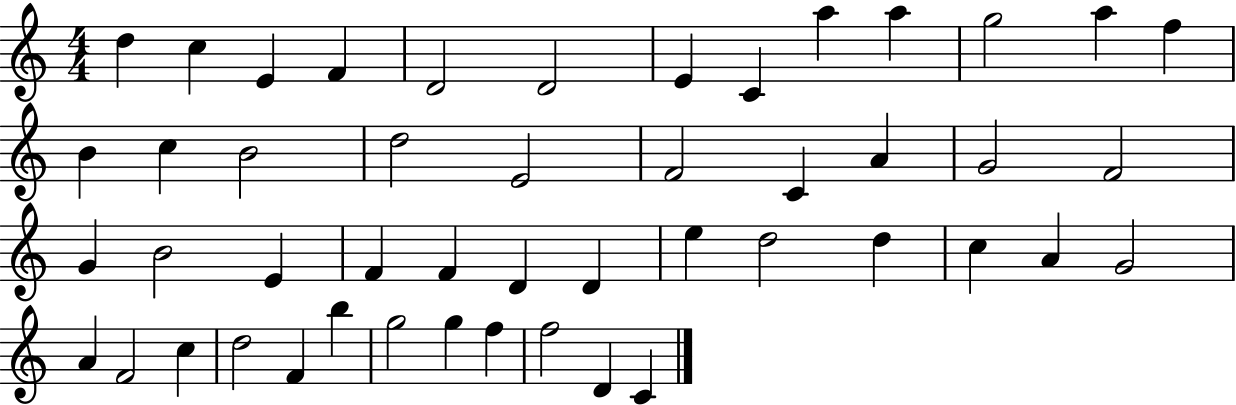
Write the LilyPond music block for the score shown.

{
  \clef treble
  \numericTimeSignature
  \time 4/4
  \key c \major
  d''4 c''4 e'4 f'4 | d'2 d'2 | e'4 c'4 a''4 a''4 | g''2 a''4 f''4 | \break b'4 c''4 b'2 | d''2 e'2 | f'2 c'4 a'4 | g'2 f'2 | \break g'4 b'2 e'4 | f'4 f'4 d'4 d'4 | e''4 d''2 d''4 | c''4 a'4 g'2 | \break a'4 f'2 c''4 | d''2 f'4 b''4 | g''2 g''4 f''4 | f''2 d'4 c'4 | \break \bar "|."
}